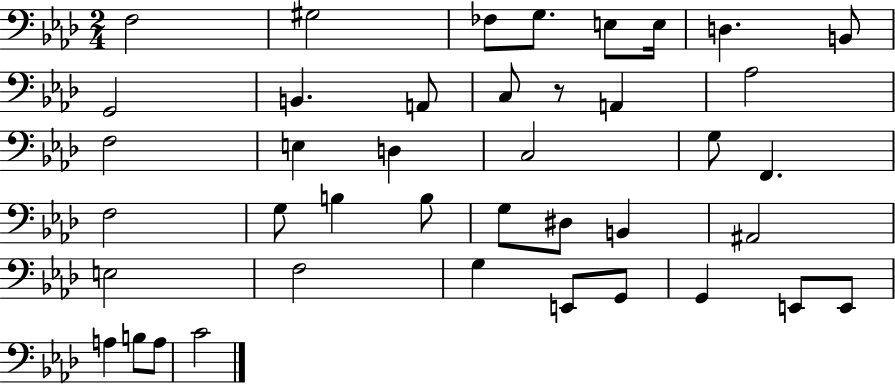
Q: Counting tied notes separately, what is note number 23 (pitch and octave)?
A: B3